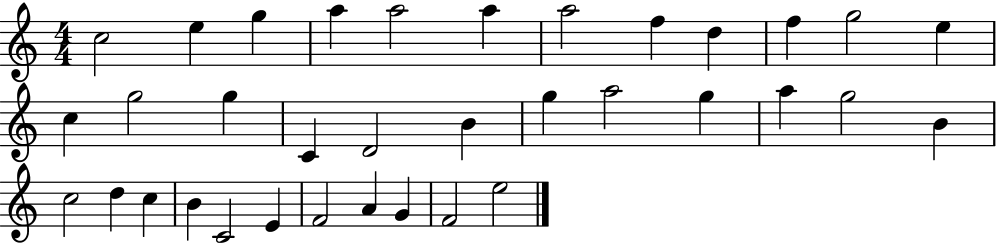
{
  \clef treble
  \numericTimeSignature
  \time 4/4
  \key c \major
  c''2 e''4 g''4 | a''4 a''2 a''4 | a''2 f''4 d''4 | f''4 g''2 e''4 | \break c''4 g''2 g''4 | c'4 d'2 b'4 | g''4 a''2 g''4 | a''4 g''2 b'4 | \break c''2 d''4 c''4 | b'4 c'2 e'4 | f'2 a'4 g'4 | f'2 e''2 | \break \bar "|."
}